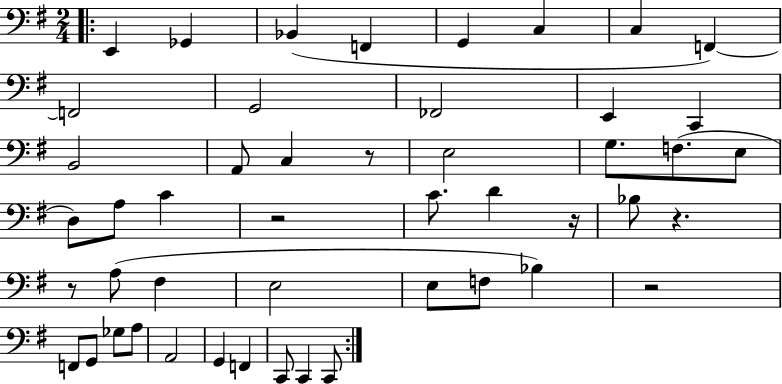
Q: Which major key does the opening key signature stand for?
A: G major